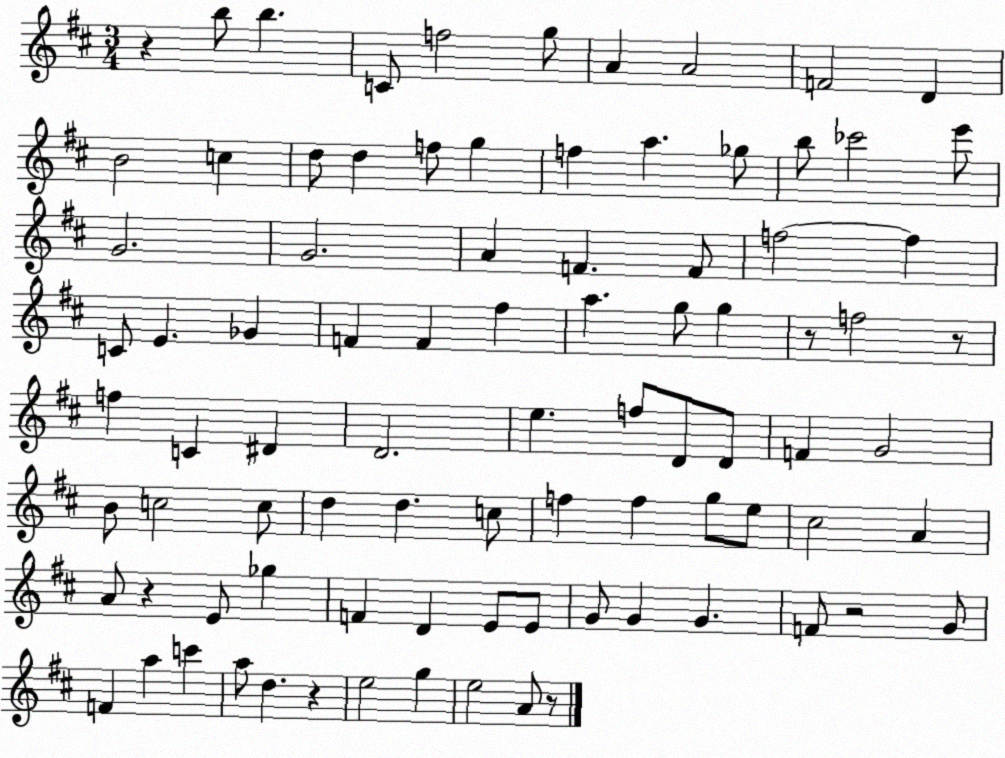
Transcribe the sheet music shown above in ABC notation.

X:1
T:
M:3/4
L:1/8
K:D
z2 b b3 | =C =f4 g | A2 A4 | =F4 D2 |
B4 =c2 | d d2 =f g2 | =f2 a3 _g | b _c'4 e' |
G6 | G6 | A2 =F3 =F | =f4- =f2 |
=C E3 _G2 | =F2 =F2 ^f2 | a3 g g2 | z =f4 z |
=f2 =C2 ^D2 | D6 | e3 =f D D | =F2 G4 |
B =c4 =c | d2 d3 =c | =f2 =f2 g e | c4 A2 |
A z2 E _g2 | =F2 D2 E E | G G2 G3 | =F z4 G |
=F2 a2 =c'2 | a d3 z2 | e4 g2 | e4 A z |]